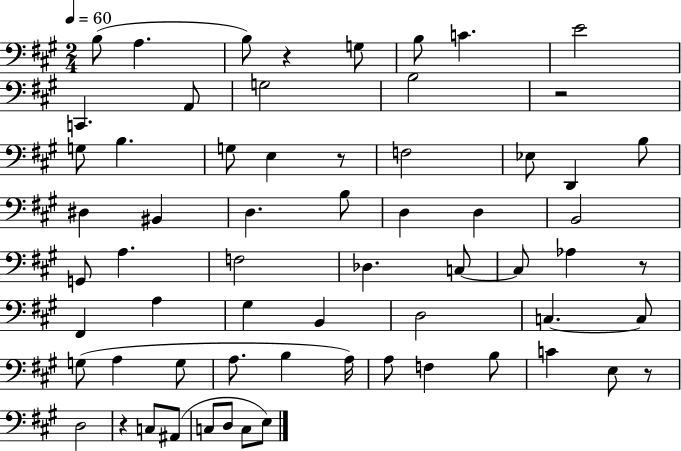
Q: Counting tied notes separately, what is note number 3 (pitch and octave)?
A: B3